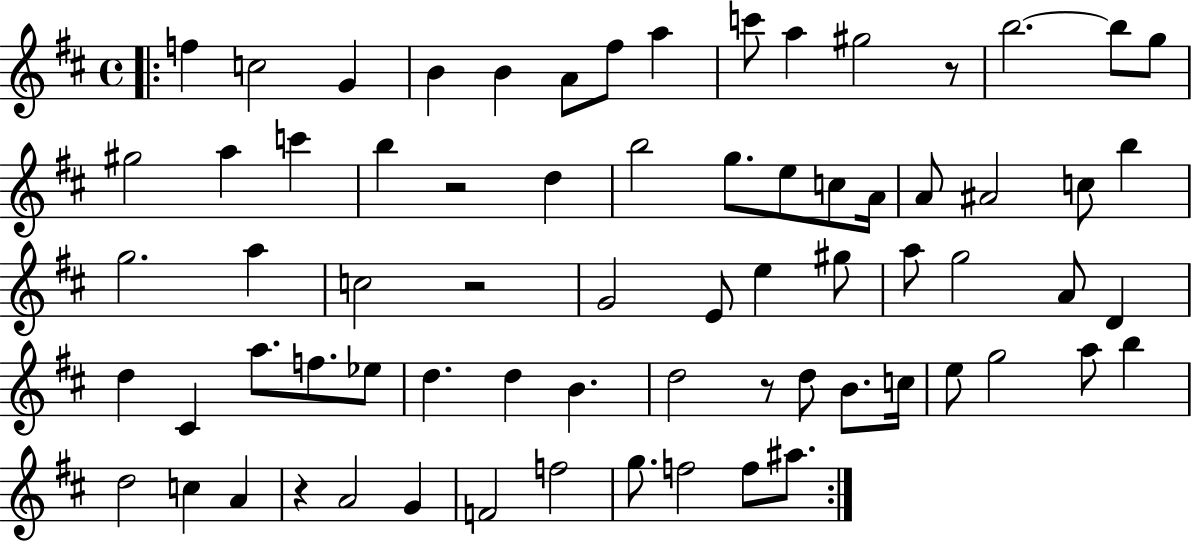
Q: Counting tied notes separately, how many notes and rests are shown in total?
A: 71